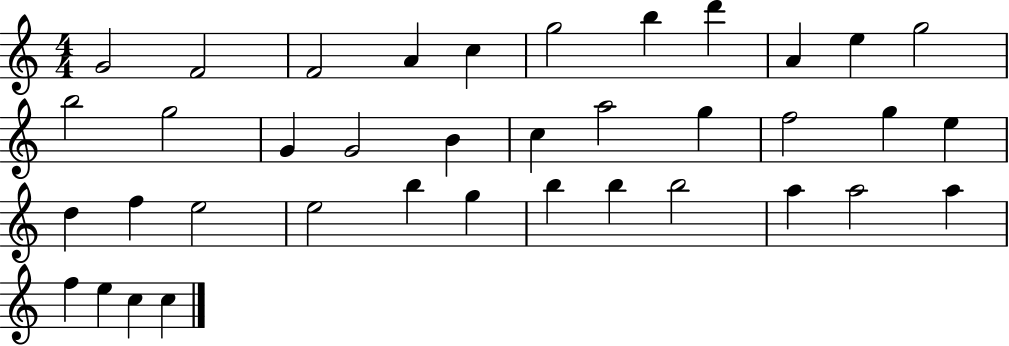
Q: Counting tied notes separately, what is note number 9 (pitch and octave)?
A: A4